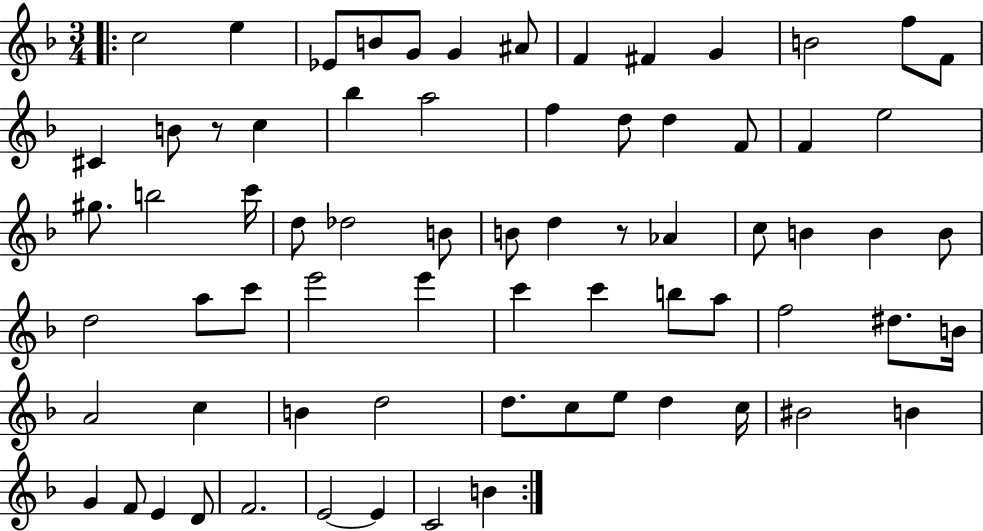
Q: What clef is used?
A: treble